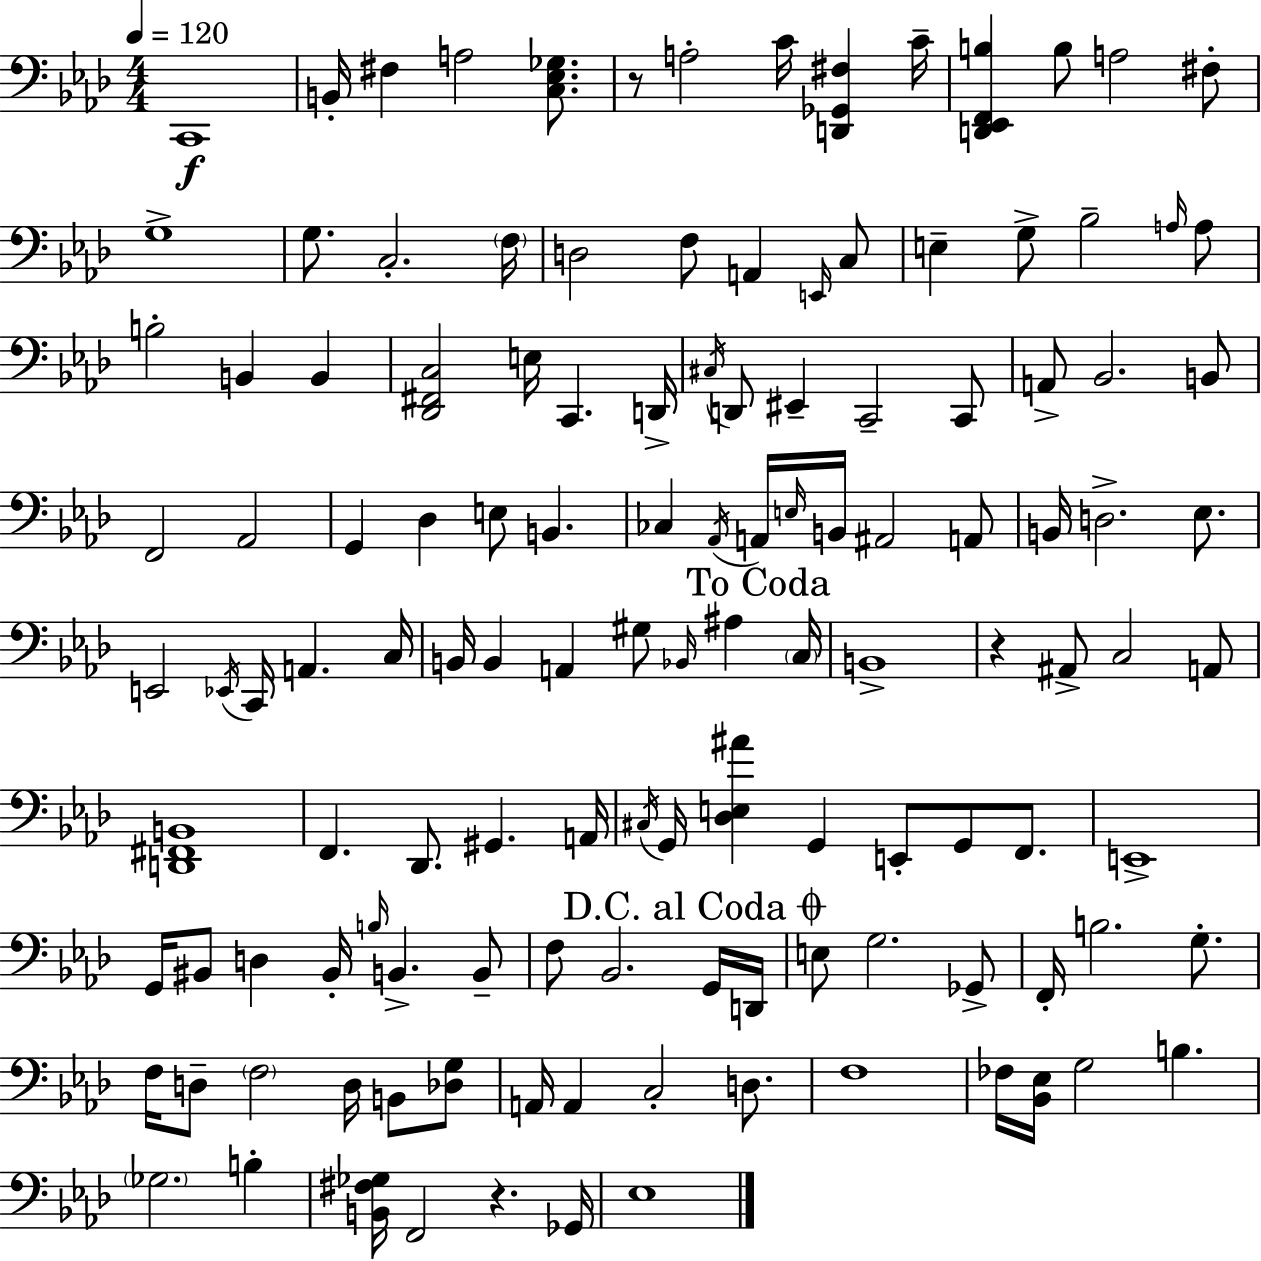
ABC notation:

X:1
T:
M:4/4
L:1/8
Q:1/4=120
K:Fm clef=bass
!f!C,,8 | .=B,,/2 ^F,2 =A,4 [C,E,_G,]3/2 | z .=A,4 C/2 [=D,,_G,,^F,]2 !tenuto!C/2 | [=D,,E,,F,,=B,]2 =B, =A,4 .^F, |
!accent!G,8 | G,3/2 .C,6 F,/2 | =D,4 F, =A,,2 {=E,,/2} C, | !tenuto!=E,2 !accent!G, !tenuto!B,4 {=A,/2} =A, |
.=B,4 =B,,2 =B,,2 | [D,,^F,,C,]4 =E,/2 C,,3 !accent!=D,,/2 | {/^C,/2} =D,, !tenuto!^E,,2 !tenuto!=C,,4 =C,, | !accent!=A,, B,,6 =B,, |
F,,4 A,,4 | G,,2 D,2 =E, =B,,3 | _C,2 {/A,,/2} =A,,/2 {=E,/2} =B,,/2 ^A,,4 =A,, | =B,,/2 !accent!=D,6 E,3/2 |
=E,,4 {/_E,,/2} C,,/2 =A,,3 C,/2 | =B,,/2 =B,,2 =A,,2 ^G, {_B,,/2} ^A,2 C,/2 "^To Coda"| !accent!=B,,8 | z2 !accent!^A,, C,4 =A,, |
[=D,,^F,,=B,,]8 | F,,3 D,,3/2 ^G,,3 =A,,/2 | {/^C,/2} G,,/2 [D,=E,^A]2 G,,2 .=E,, G,, F,,3/2 | !accent!=E,,8 |
G,,/2 ^B,, =D,2 .^B,,/2 {=B,/2} !accent!=B,,3 !tenuto!=B,, | F, B,,6 G,,/2 =D,,/2 "^D.C. al Coda"| !coda!=E, G,6 !accent!_G,, | .F,,/2 =B,6 .G,3/2 |
F,/2 !tenuto!=D, F,4 =D,/2 =B,, [_D,G,] | =A,,/2 =A,,2 .C,4 =D,3/2 | F,8 | _F,/2 [B,,E,]/2 G,4 =B,3 |
_G,6 .=B,2 | [=B,,^F,_G,]/2 =F,,4 z3 _G,,/2 | E,8 |]